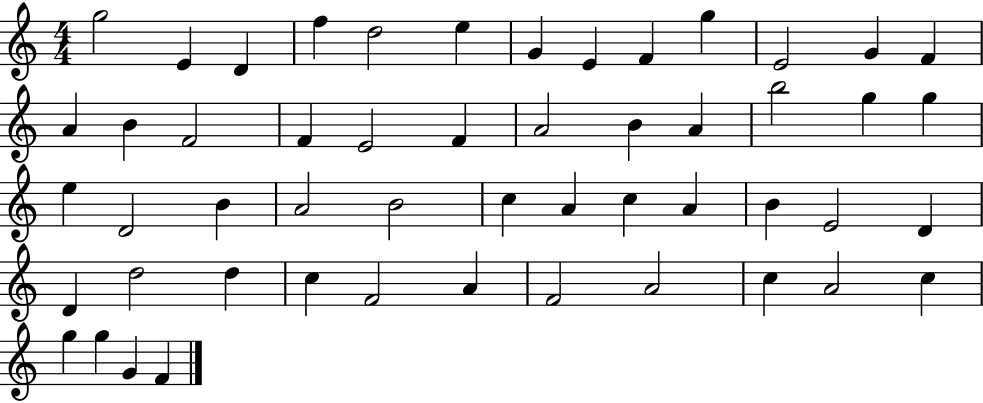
{
  \clef treble
  \numericTimeSignature
  \time 4/4
  \key c \major
  g''2 e'4 d'4 | f''4 d''2 e''4 | g'4 e'4 f'4 g''4 | e'2 g'4 f'4 | \break a'4 b'4 f'2 | f'4 e'2 f'4 | a'2 b'4 a'4 | b''2 g''4 g''4 | \break e''4 d'2 b'4 | a'2 b'2 | c''4 a'4 c''4 a'4 | b'4 e'2 d'4 | \break d'4 d''2 d''4 | c''4 f'2 a'4 | f'2 a'2 | c''4 a'2 c''4 | \break g''4 g''4 g'4 f'4 | \bar "|."
}